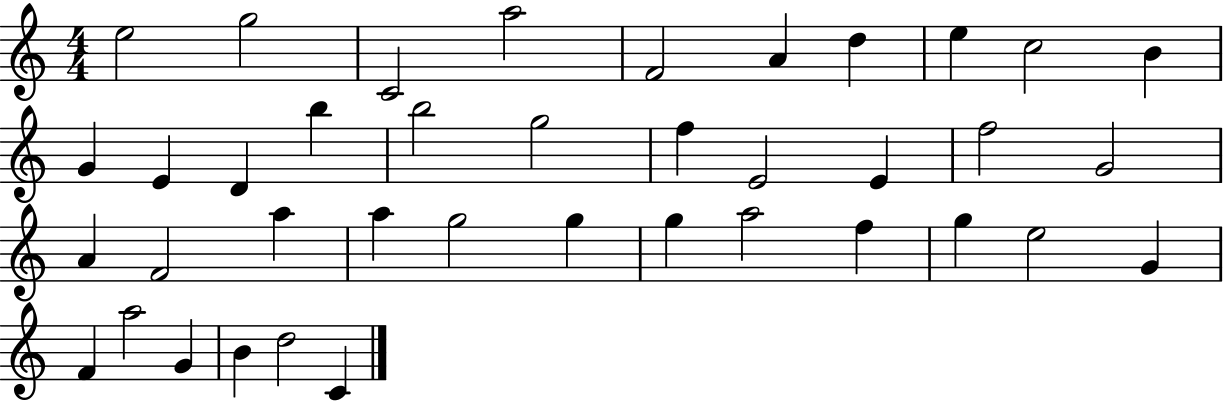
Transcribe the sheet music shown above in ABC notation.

X:1
T:
M:4/4
L:1/8
K:C
e4 g4 | C4 a4 | F4 A2 d2 | e2 c4 B2 |
G2 E2 D2 b2 | b4 g4 | f2 E4 E2 | f4 G4 |
A2 F4 a2 | a2 g4 g2 | g2 a4 f2 | g2 e4 G2 |
F2 a4 G2 | B2 d4 C2 |]